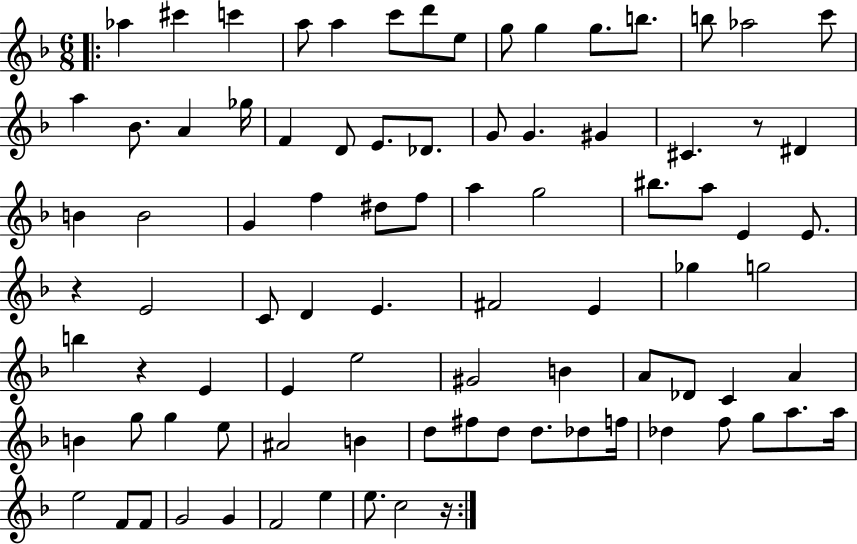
Ab5/q C#6/q C6/q A5/e A5/q C6/e D6/e E5/e G5/e G5/q G5/e. B5/e. B5/e Ab5/h C6/e A5/q Bb4/e. A4/q Gb5/s F4/q D4/e E4/e. Db4/e. G4/e G4/q. G#4/q C#4/q. R/e D#4/q B4/q B4/h G4/q F5/q D#5/e F5/e A5/q G5/h B#5/e. A5/e E4/q E4/e. R/q E4/h C4/e D4/q E4/q. F#4/h E4/q Gb5/q G5/h B5/q R/q E4/q E4/q E5/h G#4/h B4/q A4/e Db4/e C4/q A4/q B4/q G5/e G5/q E5/e A#4/h B4/q D5/e F#5/e D5/e D5/e. Db5/e F5/s Db5/q F5/e G5/e A5/e. A5/s E5/h F4/e F4/e G4/h G4/q F4/h E5/q E5/e. C5/h R/s